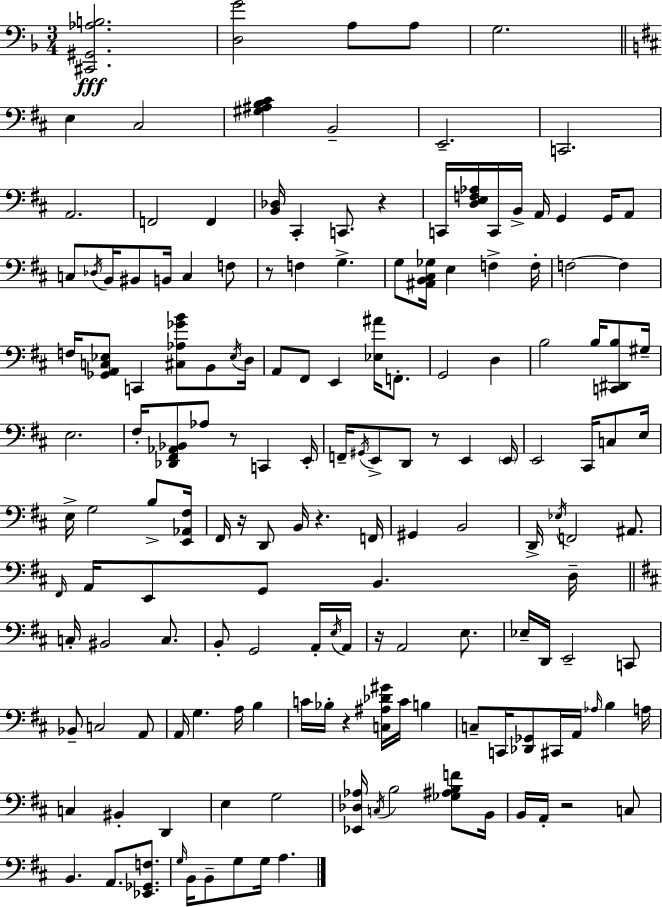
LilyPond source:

{
  \clef bass
  \numericTimeSignature
  \time 3/4
  \key f \major
  <cis, gis, aes b>2.\fff | <d g'>2 a8 a8 | g2. | \bar "||" \break \key d \major e4 cis2 | <gis ais b cis'>4 b,2-- | e,2.-- | c,2. | \break a,2. | f,2 f,4 | <b, des>16 cis,4-. c,8. r4 | c,16 <d e f aes>16 c,16 b,16-> a,16 g,4 g,16 a,8 | \break c8 \acciaccatura { des16 } b,16 bis,8 b,16 c4 f8 | r8 f4 g4.-> | g8 <ais, b, cis ges>16 e4 f4-> f16-. | f2~ f4 | \break f16 <ges, a, c ees>8 c,4 <cis aes ges' b'>8 b,8 \acciaccatura { ees16 } d16 | a,8 fis,8 e,4 <ees ais'>16 f,8.-. | g,2 d4 | b2 b16 <c, dis, b>8 gis16-- | \break e2. | fis16-. <des, fis, aes, bes,>8 aes8 r8 c,4 e,16-. | f,16-- \acciaccatura { gis,16 } e,8-> d,8 r8 e,4 \parenthesize e,16 | e,2 cis,16 c8 e16 | \break e16-> g2 b8-> <e, aes, fis>16 | fis,16 r16 d,8 b,16 r4. f,16 | gis,4 b,2 | d,16-> \acciaccatura { ees16 } f,2 ais,8. | \break \grace { fis,16 } a,16 e,8 g,8 b,4. d16-- | \bar "||" \break \key d \major c16-. bis,2 c8. | b,8-. g,2 a,16-. \acciaccatura { e16 } a,16 | r16 a,2 e8. | ees16-- d,16 e,2-- c,8 | \break bes,8-- c2 a,8 | a,16 g4. a16 b4 | c'16 bes16-. r4 <c ais des' gis'>16 c'16 b4 | c8-- c,16 <des, ges,>8 cis,16 a,16 \grace { aes16 } b4 a16 | \break c4 bis,4-. d,4 | e4 g2 | <ees, des aes>16 \acciaccatura { c16 } b2 <ges ais b f'>8 b,16 | b,16 a,16-. r2 c8 | \break b,4. a,8. <ees, ges, f>8. | \grace { g16 } b,16 b,8-- g8 g16 a4. | \bar "|."
}